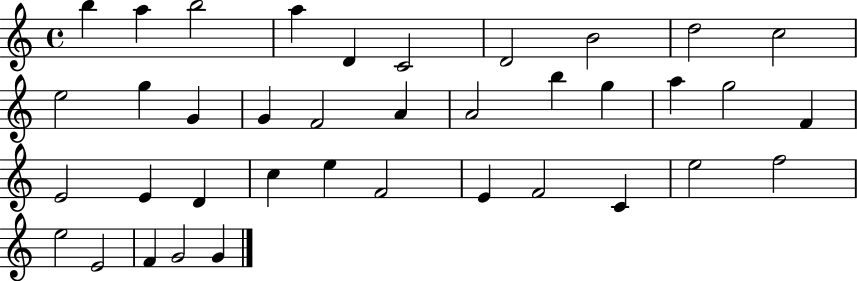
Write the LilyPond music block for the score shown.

{
  \clef treble
  \time 4/4
  \defaultTimeSignature
  \key c \major
  b''4 a''4 b''2 | a''4 d'4 c'2 | d'2 b'2 | d''2 c''2 | \break e''2 g''4 g'4 | g'4 f'2 a'4 | a'2 b''4 g''4 | a''4 g''2 f'4 | \break e'2 e'4 d'4 | c''4 e''4 f'2 | e'4 f'2 c'4 | e''2 f''2 | \break e''2 e'2 | f'4 g'2 g'4 | \bar "|."
}